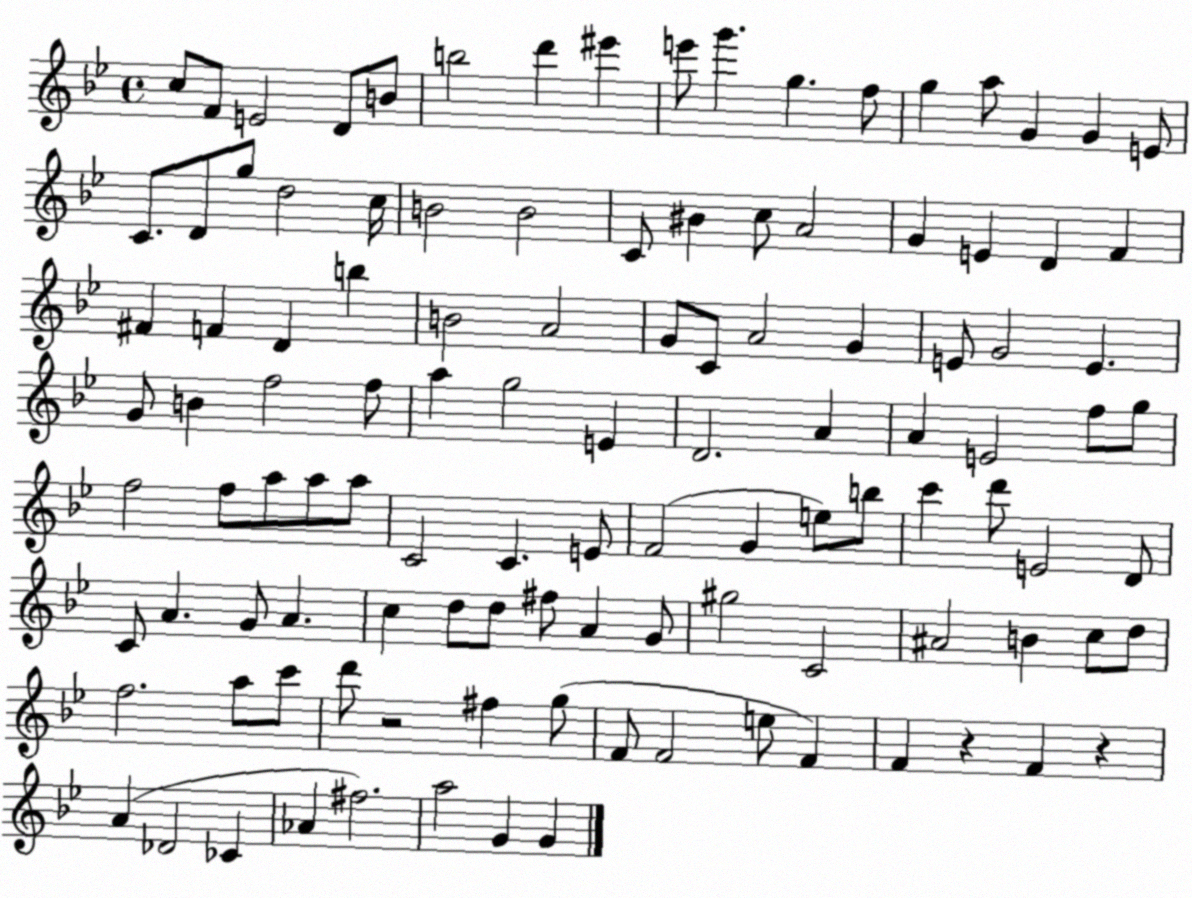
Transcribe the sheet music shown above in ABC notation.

X:1
T:
M:C
L:1/8
K:Bb
c F =E4 D =B | =b4 d'2 ^e'2 | =e' g'3 g3 f | g2 a G2 G2 =E |
C3/2 D g d4 c/2 | =B4 =B4 | C ^B2 c A4 | G2 =E2 D2 F2 |
^F2 =F2 D2 =b2 | =B4 A4 | G C A4 G2 | =E G4 =E3 |
G =B2 f4 f | a2 g4 =E2 | D6 A2 | A2 =E4 f g |
f4 f a a a | C4 C3 =E | (F4 G2 =e) =b | c'2 d' =E4 D |
C A3 G A3 | c2 d d ^f A2 G | ^g4 C4 | ^A4 =B2 c d |
f6 a c' | d' z4 ^f2 (g | F F4 =e F2) | F2 z2 F2 z2 |
(A2 _D4 _C2 | _A2 ^f6) | a4 G2 G2 |]